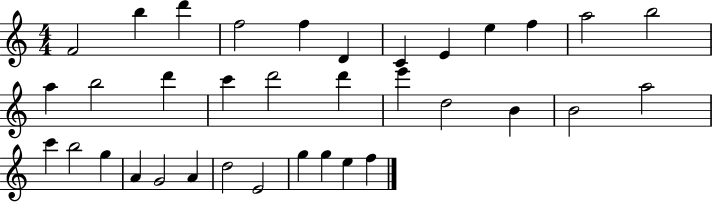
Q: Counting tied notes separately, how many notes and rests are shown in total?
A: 35